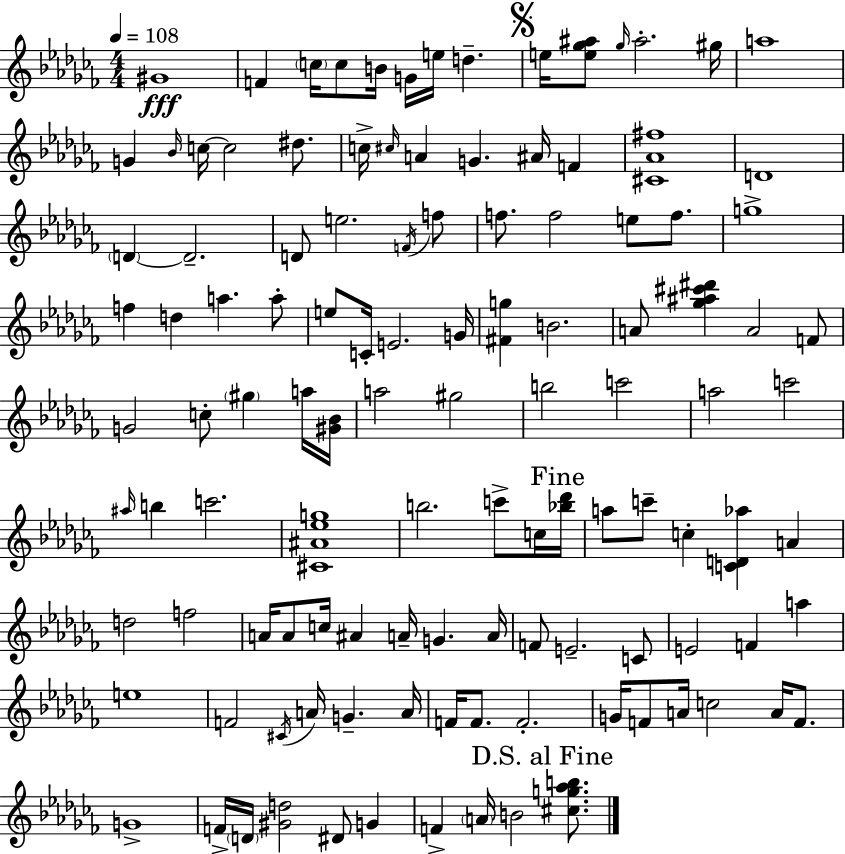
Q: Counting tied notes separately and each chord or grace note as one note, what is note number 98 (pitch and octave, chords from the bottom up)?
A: F4